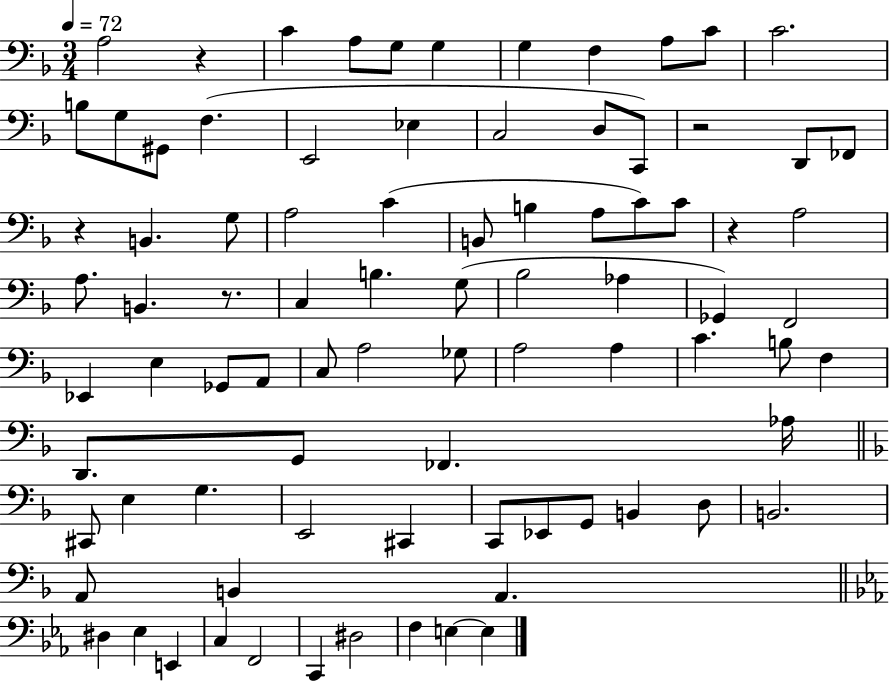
A3/h R/q C4/q A3/e G3/e G3/q G3/q F3/q A3/e C4/e C4/h. B3/e G3/e G#2/e F3/q. E2/h Eb3/q C3/h D3/e C2/e R/h D2/e Fb2/e R/q B2/q. G3/e A3/h C4/q B2/e B3/q A3/e C4/e C4/e R/q A3/h A3/e. B2/q. R/e. C3/q B3/q. G3/e Bb3/h Ab3/q Gb2/q F2/h Eb2/q E3/q Gb2/e A2/e C3/e A3/h Gb3/e A3/h A3/q C4/q. B3/e F3/q D2/e. G2/e Fb2/q. Ab3/s C#2/e E3/q G3/q. E2/h C#2/q C2/e Eb2/e G2/e B2/q D3/e B2/h. A2/e B2/q A2/q. D#3/q Eb3/q E2/q C3/q F2/h C2/q D#3/h F3/q E3/q E3/q